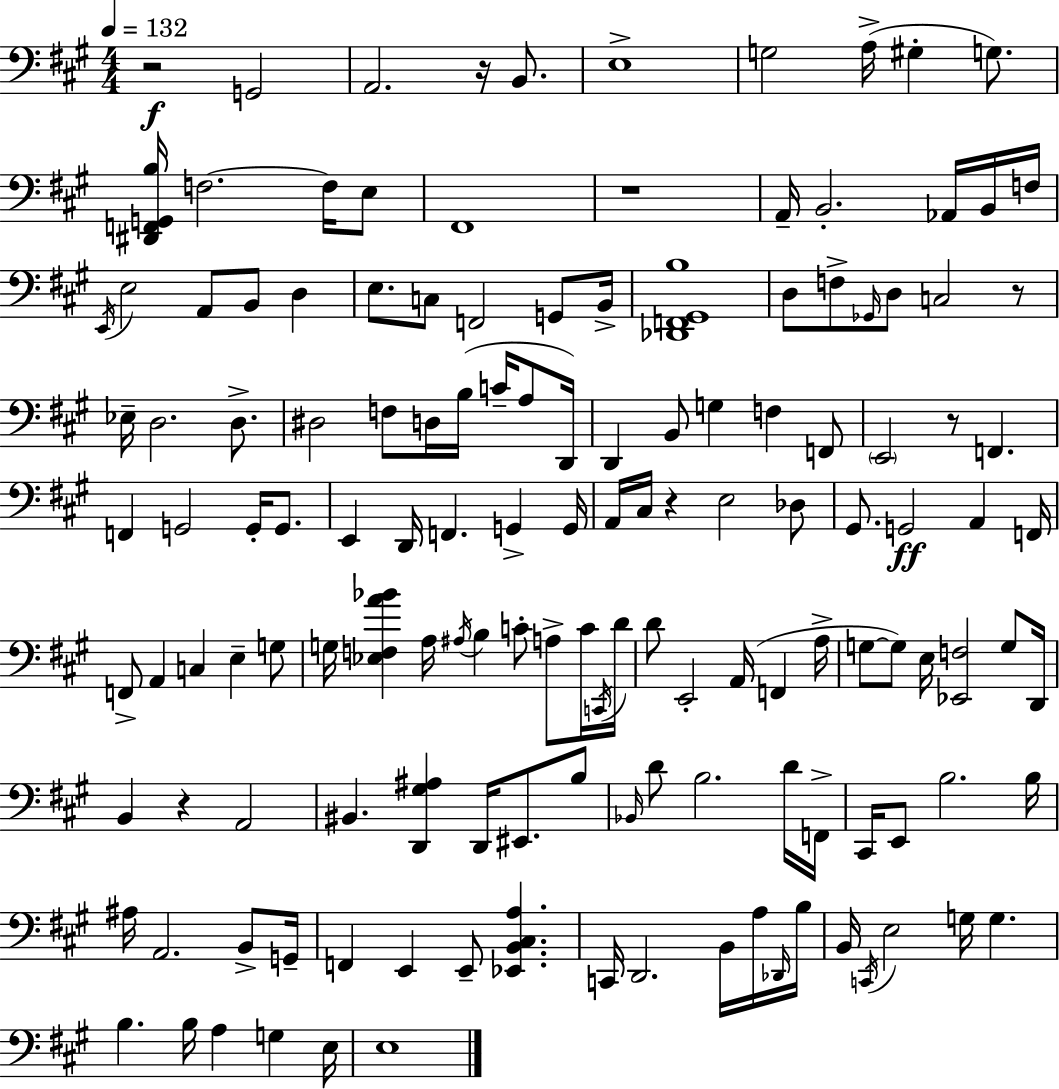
{
  \clef bass
  \numericTimeSignature
  \time 4/4
  \key a \major
  \tempo 4 = 132
  r2\f g,2 | a,2. r16 b,8. | e1-> | g2 a16->( gis4-. g8.) | \break <dis, f, g, b>16 f2.~ f16 e8 | fis,1 | r1 | a,16-- b,2.-. aes,16 b,16 f16 | \break \acciaccatura { e,16 } e2 a,8 b,8 d4 | e8. c8 f,2 g,8 b,16-> | <des, f, gis, b>1 | d8 f8-> \grace { ges,16 } d8 c2 r8 | \break ees16-- d2. d8.-> | dis2 f8 d16 b16( c'16-- a8 d,16) | d,4 b,8 g4 f4 f,8 | \parenthesize e,2 r8 f,4. | \break f,4 g,2 g,16-. g,8. | e,4 d,16 f,4. g,4-> g,16 | a,16 cis16 r4 e2 des8 | gis,8. g,2\ff a,4 f,16 | \break f,8-> a,4 c4 e4-- g8 | g16 <ees f a' bes'>4 a16 \acciaccatura { ais16 } b4 c'8-. a8-> c'16 \acciaccatura { c,16 } d'16 | d'8 e,2-. a,16( f,4 a16-> | g8~ g8) e16 <ees, f>2 g8 d,16 | \break b,4 r4 a,2 | bis,4. <d, gis ais>4 d,16 eis,8. b8 | \grace { bes,16 } d'8 b2. d'16 f,16-> | cis,16 e,8 b2. b16 | \break ais16 a,2. b,8-> g,16-- | f,4 e,4 e,8-- <ees, b, cis a>4. | c,16 d,2. b,16 a16 \grace { des,16 } b16 | b,16 \acciaccatura { c,16 } e2 g16 g4. | \break b4. b16 a4 g4 e16 | e1 | \bar "|."
}